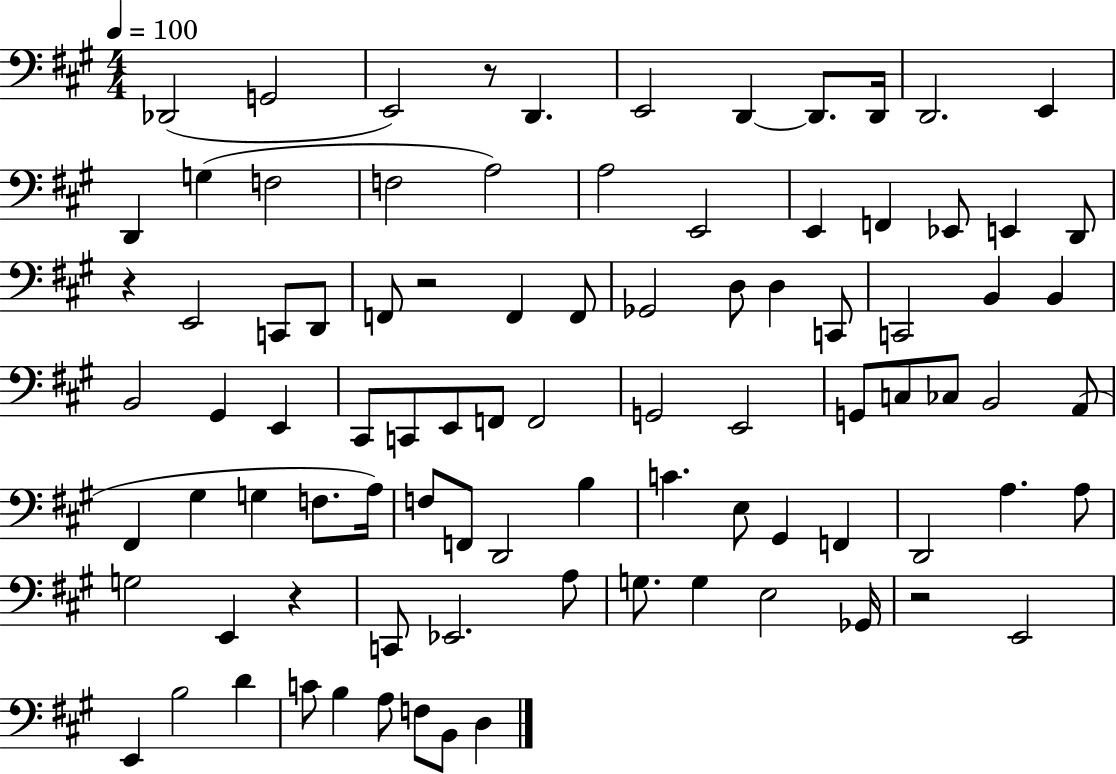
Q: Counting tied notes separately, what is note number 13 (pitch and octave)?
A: F3